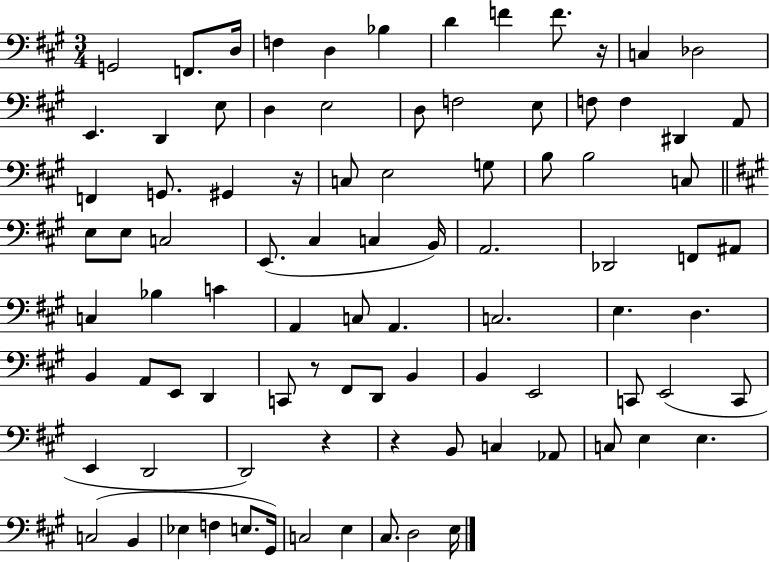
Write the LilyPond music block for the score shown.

{
  \clef bass
  \numericTimeSignature
  \time 3/4
  \key a \major
  g,2 f,8. d16 | f4 d4 bes4 | d'4 f'4 f'8. r16 | c4 des2 | \break e,4. d,4 e8 | d4 e2 | d8 f2 e8 | f8 f4 dis,4 a,8 | \break f,4 g,8. gis,4 r16 | c8 e2 g8 | b8 b2 c8 | \bar "||" \break \key a \major e8 e8 c2 | e,8.( cis4 c4 b,16) | a,2. | des,2 f,8 ais,8 | \break c4 bes4 c'4 | a,4 c8 a,4. | c2. | e4. d4. | \break b,4 a,8 e,8 d,4 | c,8 r8 fis,8 d,8 b,4 | b,4 e,2 | c,8 e,2( c,8 | \break e,4 d,2 | d,2) r4 | r4 b,8 c4 aes,8 | c8 e4 e4. | \break c2( b,4 | ees4 f4 e8. gis,16) | c2 e4 | cis8. d2 e16 | \break \bar "|."
}